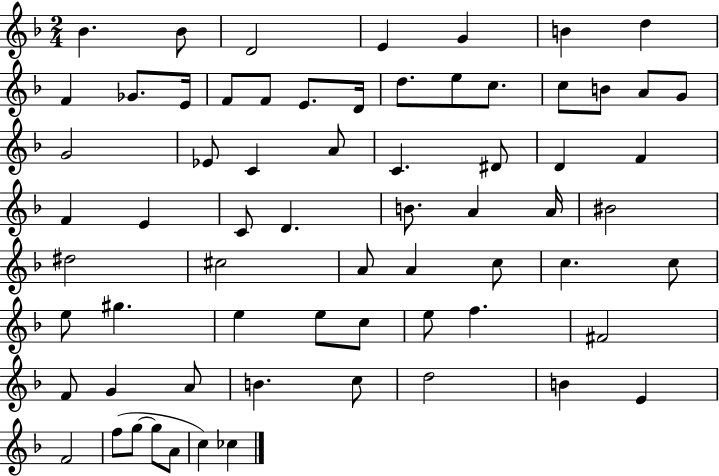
Bb4/q. Bb4/e D4/h E4/q G4/q B4/q D5/q F4/q Gb4/e. E4/s F4/e F4/e E4/e. D4/s D5/e. E5/e C5/e. C5/e B4/e A4/e G4/e G4/h Eb4/e C4/q A4/e C4/q. D#4/e D4/q F4/q F4/q E4/q C4/e D4/q. B4/e. A4/q A4/s B#4/h D#5/h C#5/h A4/e A4/q C5/e C5/q. C5/e E5/e G#5/q. E5/q E5/e C5/e E5/e F5/q. F#4/h F4/e G4/q A4/e B4/q. C5/e D5/h B4/q E4/q F4/h F5/e G5/e G5/e A4/e C5/q Cb5/q